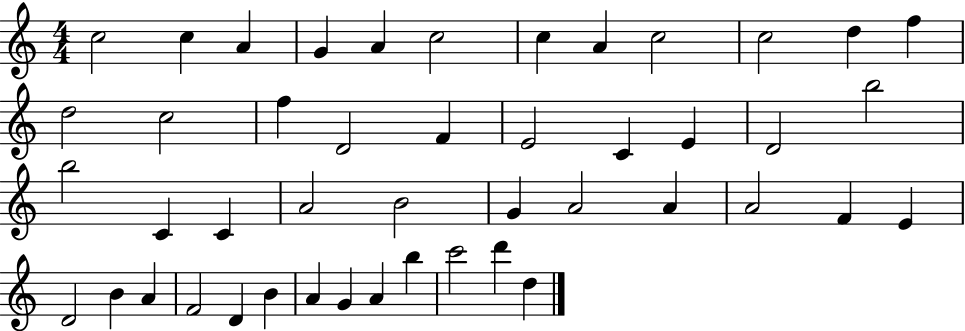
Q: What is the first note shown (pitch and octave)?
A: C5